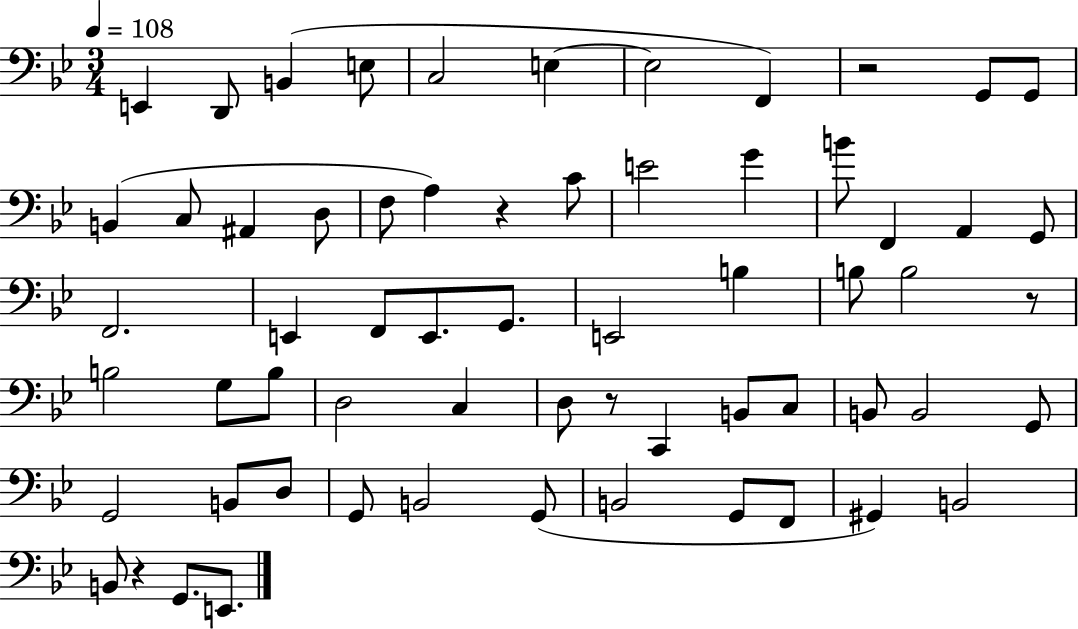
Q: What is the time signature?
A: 3/4